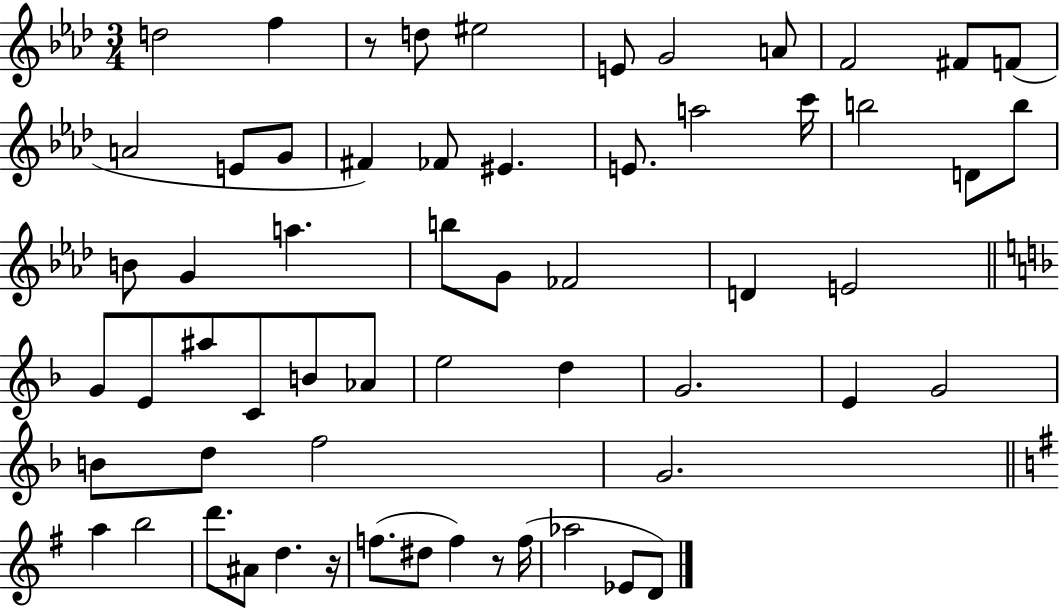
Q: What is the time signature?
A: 3/4